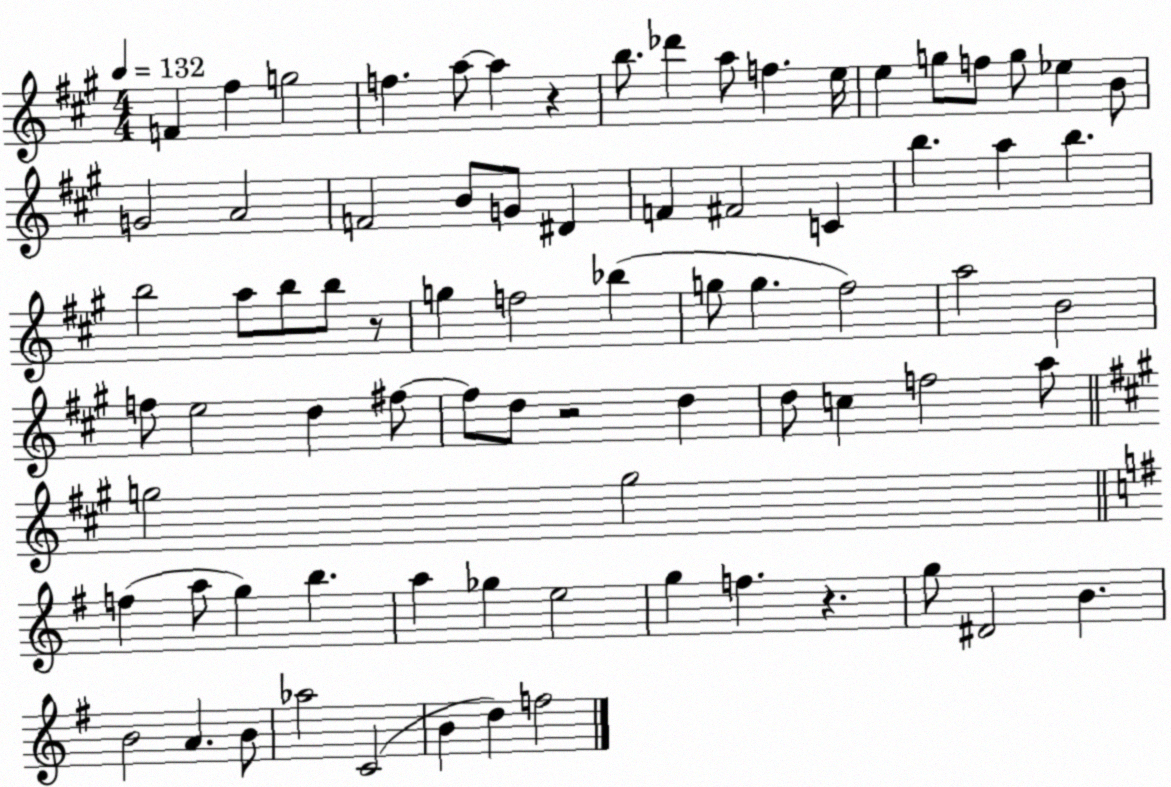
X:1
T:
M:4/4
L:1/8
Q:1/4=132
K:A
=F2 ^f2 =g4 | =f3 a- a2 z2 | b3/2 _d'2 a =f3 e/2 | e2 =g =f =g _e2 B |
=G4 A4 | =F4 B =G ^D2 | =F2 ^F4 =C2 | b3 a2 b3 |
b4 a b b z | =g2 =f4 (_b2 | =g =g3 f4) | a4 B4 |
=f e4 d2 ^f- | f d z4 d2 | d =c2 =f4 a ||
K:A
=g4 =g4 ||
K:G
(=f2 a g2) b3 | a2 _g2 e4 | g2 =f3 z3 | g ^D4 B3 |
B4 A3 B | _a4 (C4 | B2 d2) =f4 |]